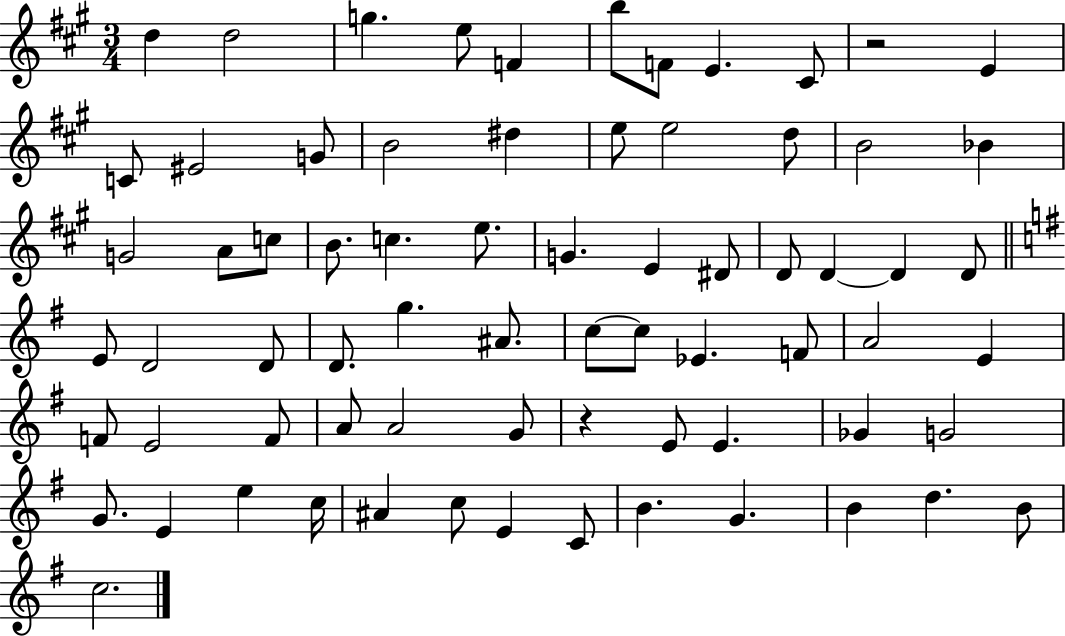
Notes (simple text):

D5/q D5/h G5/q. E5/e F4/q B5/e F4/e E4/q. C#4/e R/h E4/q C4/e E#4/h G4/e B4/h D#5/q E5/e E5/h D5/e B4/h Bb4/q G4/h A4/e C5/e B4/e. C5/q. E5/e. G4/q. E4/q D#4/e D4/e D4/q D4/q D4/e E4/e D4/h D4/e D4/e. G5/q. A#4/e. C5/e C5/e Eb4/q. F4/e A4/h E4/q F4/e E4/h F4/e A4/e A4/h G4/e R/q E4/e E4/q. Gb4/q G4/h G4/e. E4/q E5/q C5/s A#4/q C5/e E4/q C4/e B4/q. G4/q. B4/q D5/q. B4/e C5/h.